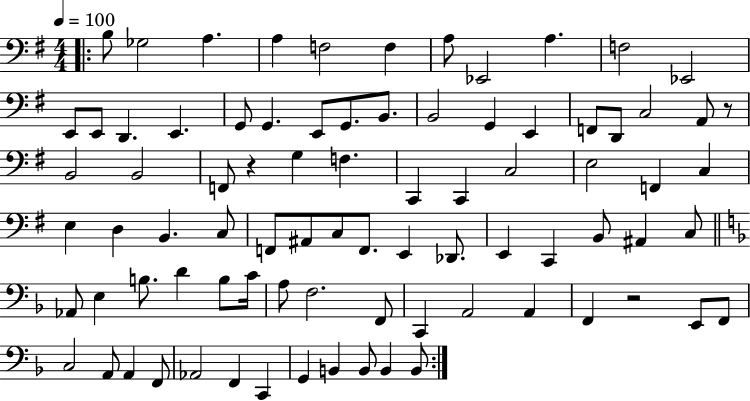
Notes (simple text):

B3/e Gb3/h A3/q. A3/q F3/h F3/q A3/e Eb2/h A3/q. F3/h Eb2/h E2/e E2/e D2/q. E2/q. G2/e G2/q. E2/e G2/e. B2/e. B2/h G2/q E2/q F2/e D2/e C3/h A2/e R/e B2/h B2/h F2/e R/q G3/q F3/q. C2/q C2/q C3/h E3/h F2/q C3/q E3/q D3/q B2/q. C3/e F2/e A#2/e C3/e F2/e. E2/q Db2/e. E2/q C2/q B2/e A#2/q C3/e Ab2/e E3/q B3/e. D4/q B3/e C4/s A3/e F3/h. F2/e C2/q A2/h A2/q F2/q R/h E2/e F2/e C3/h A2/e A2/q F2/e Ab2/h F2/q C2/q G2/q B2/q B2/e B2/q B2/e